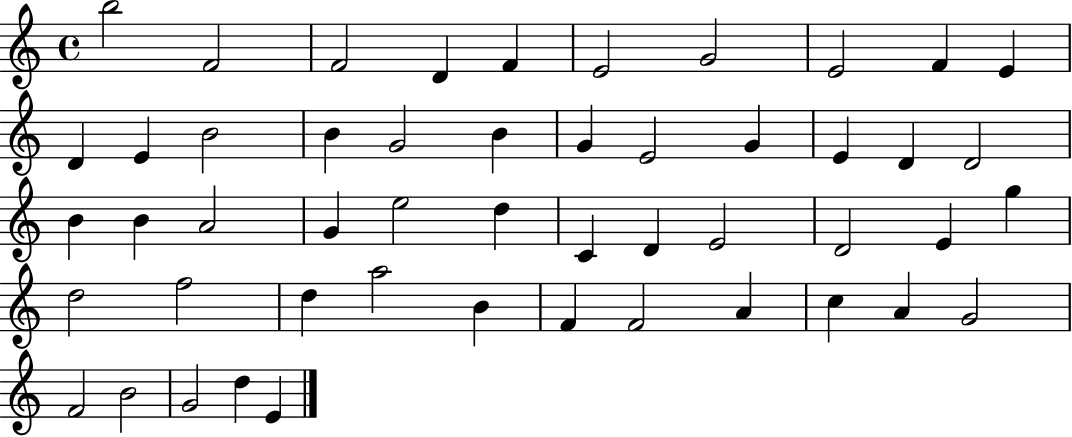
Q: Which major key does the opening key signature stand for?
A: C major